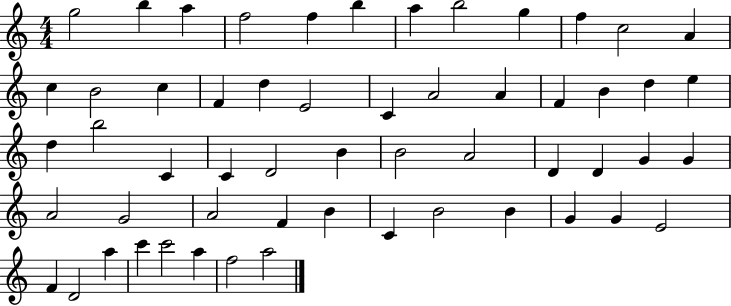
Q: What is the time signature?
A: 4/4